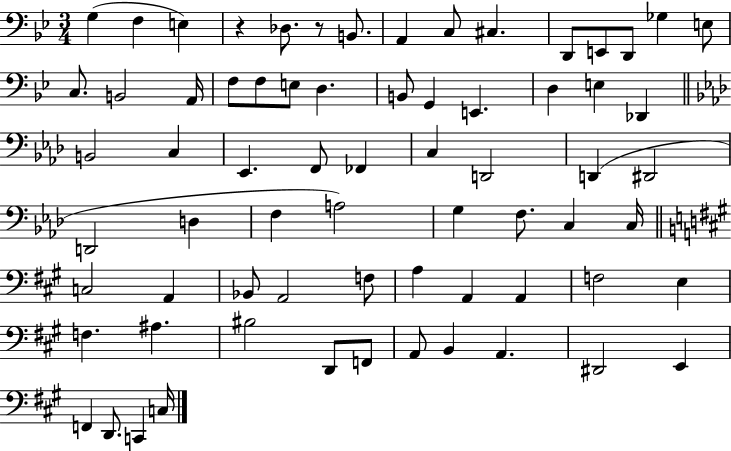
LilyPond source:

{
  \clef bass
  \numericTimeSignature
  \time 3/4
  \key bes \major
  g4( f4 e4) | r4 des8. r8 b,8. | a,4 c8 cis4. | d,8 e,8 d,8 ges4 e8 | \break c8. b,2 a,16 | f8 f8 e8 d4. | b,8 g,4 e,4. | d4 e4 des,4 | \break \bar "||" \break \key f \minor b,2 c4 | ees,4. f,8 fes,4 | c4 d,2 | d,4( dis,2 | \break d,2 d4 | f4 a2) | g4 f8. c4 c16 | \bar "||" \break \key a \major c2 a,4 | bes,8 a,2 f8 | a4 a,4 a,4 | f2 e4 | \break f4. ais4. | bis2 d,8 f,8 | a,8 b,4 a,4. | dis,2 e,4 | \break f,4 d,8. c,4 c16 | \bar "|."
}